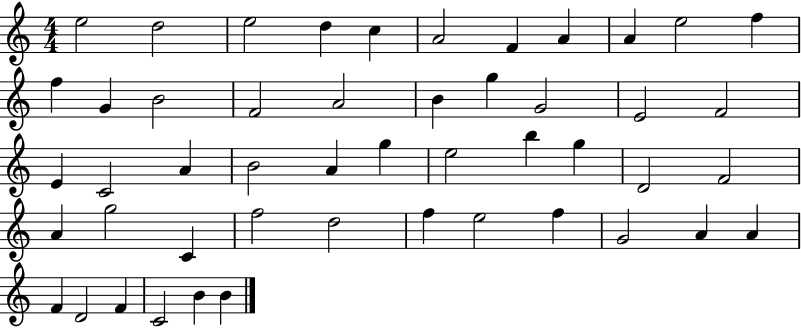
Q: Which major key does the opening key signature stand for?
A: C major